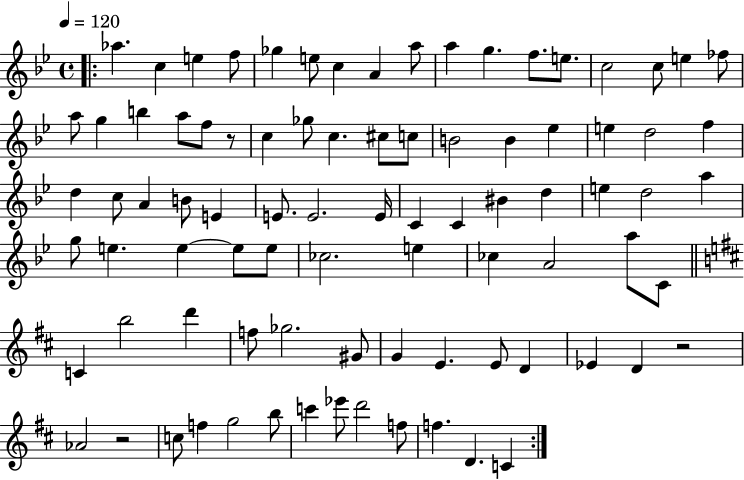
{
  \clef treble
  \time 4/4
  \defaultTimeSignature
  \key bes \major
  \tempo 4 = 120
  \repeat volta 2 { \bar ".|:" aes''4. c''4 e''4 f''8 | ges''4 e''8 c''4 a'4 a''8 | a''4 g''4. f''8. e''8. | c''2 c''8 e''4 fes''8 | \break a''8 g''4 b''4 a''8 f''8 r8 | c''4 ges''8 c''4. cis''8 c''8 | b'2 b'4 ees''4 | e''4 d''2 f''4 | \break d''4 c''8 a'4 b'8 e'4 | e'8. e'2. e'16 | c'4 c'4 bis'4 d''4 | e''4 d''2 a''4 | \break g''8 e''4. e''4~ e''8 e''8 | ces''2. e''4 | ces''4 a'2 a''8 c'8 | \bar "||" \break \key d \major c'4 b''2 d'''4 | f''8 ges''2. gis'8 | g'4 e'4. e'8 d'4 | ees'4 d'4 r2 | \break aes'2 r2 | c''8 f''4 g''2 b''8 | c'''4 ees'''8 d'''2 f''8 | f''4. d'4. c'4 | \break }
}